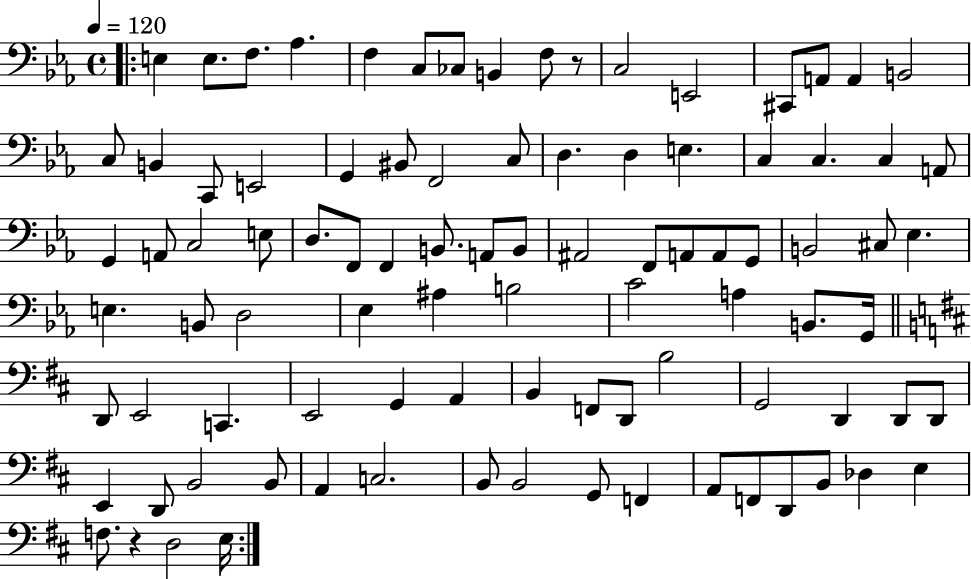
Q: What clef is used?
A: bass